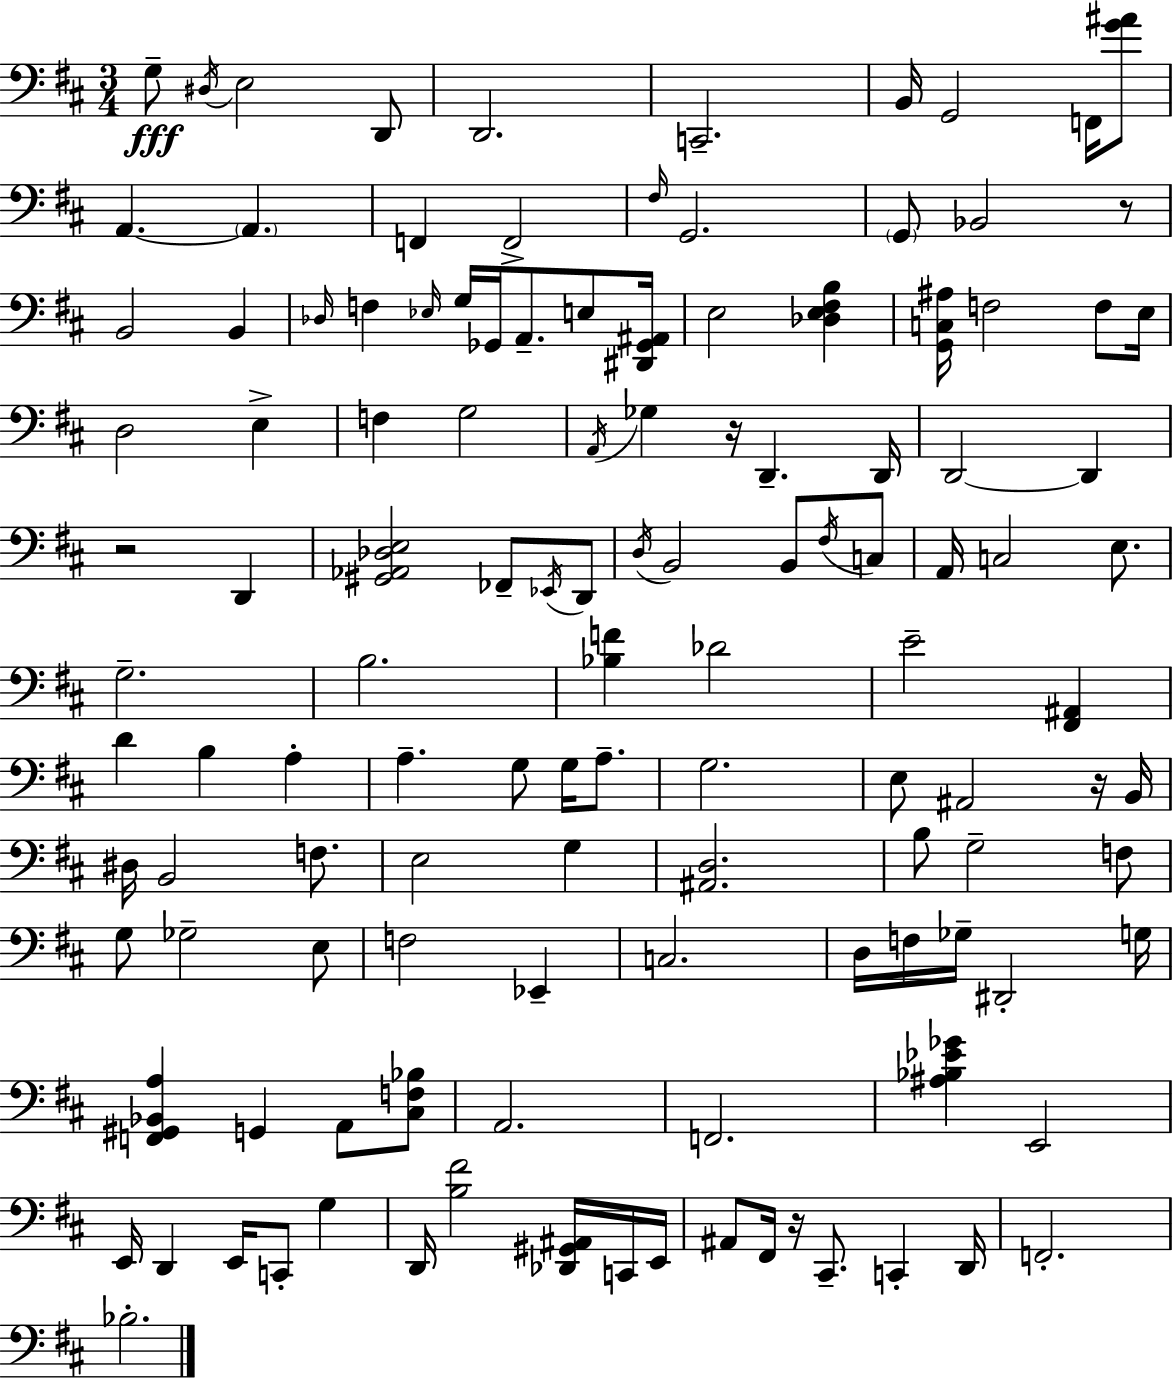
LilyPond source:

{
  \clef bass
  \numericTimeSignature
  \time 3/4
  \key d \major
  g8--\fff \acciaccatura { dis16 } e2 d,8 | d,2. | c,2.-- | b,16 g,2 f,16 <g' ais'>8 | \break a,4.~ \parenthesize a,4. | f,4 f,2-> | \grace { fis16 } g,2. | \parenthesize g,8 bes,2 r8 | \break b,2 b,4 | \grace { des16 } f4 \grace { ees16 } g16 ges,16 a,8.-- e8 <dis, ges, ais,>16 | e2 <des e fis b>4 | <g, c ais>16 f2 f8 e16 | \break d2 e4-> | f4 g2 | \acciaccatura { a,16 } ges4 r16 d,4.-- d,16 | d,2~ d,4 | \break r2 d,4 | <gis, aes, des e>2 fes,8-- \acciaccatura { ees,16 } d,8 | \acciaccatura { d16 } b,2 b,8 \acciaccatura { fis16 } c8 | a,16 c2 e8. | \break g2.-- | b2. | <bes f'>4 des'2 | e'2-- <fis, ais,>4 | \break d'4 b4 a4-. | a4.-- g8 g16 a8.-- | g2. | e8 ais,2 r16 b,16 | \break dis16 b,2 f8. | e2 g4 | <ais, d>2. | b8 g2-- f8 | \break g8 ges2-- e8 | f2 ees,4-- | c2. | d16 f16 ges16-- dis,2-. g16 | \break <f, gis, bes, a>4 g,4 a,8 <cis f bes>8 | a,2. | f,2. | <ais bes ees' ges'>4 e,2 | \break e,16 d,4 e,16 c,8-. g4 | d,16 <b fis'>2 <des, gis, ais,>16 c,16 e,16 | ais,8 fis,16 r16 cis,8.-- c,4-. d,16 | f,2.-. | \break bes2.-. | \bar "|."
}